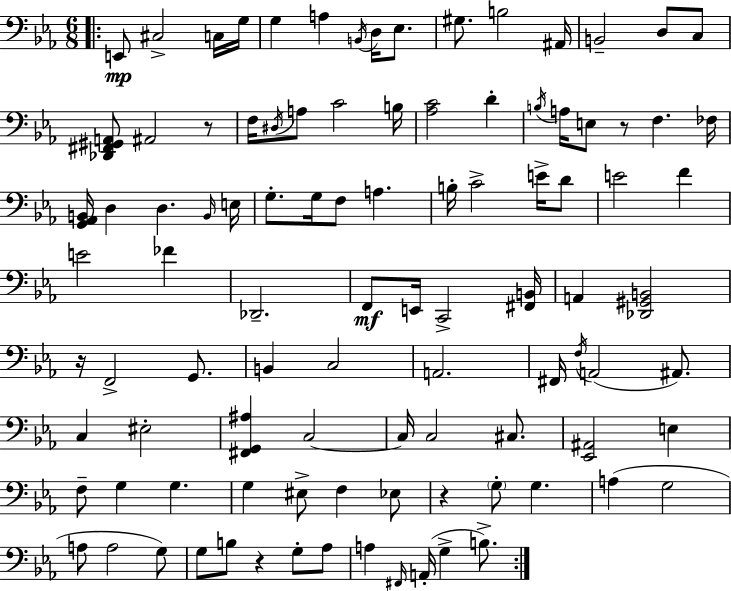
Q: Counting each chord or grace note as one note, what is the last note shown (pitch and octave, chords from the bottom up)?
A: B3